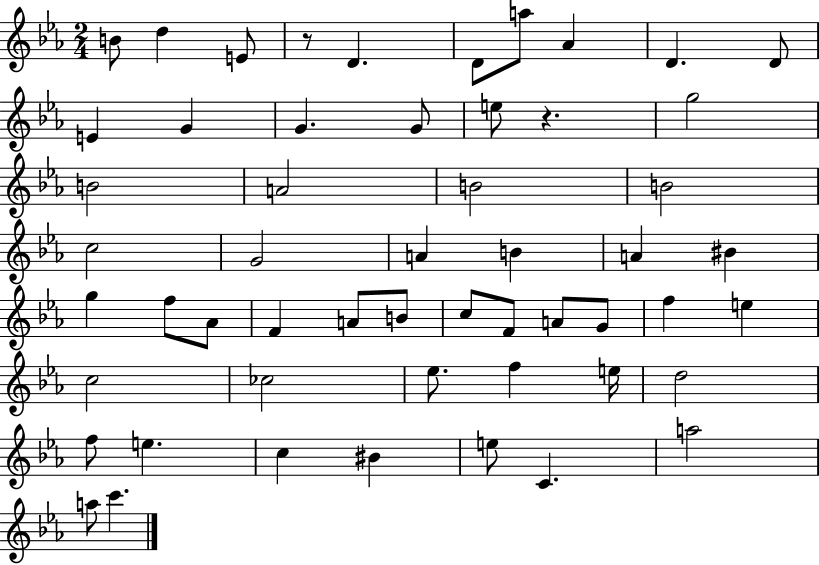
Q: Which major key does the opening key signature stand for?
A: Eb major